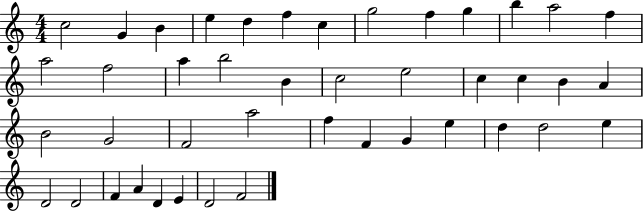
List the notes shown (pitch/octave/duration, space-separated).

C5/h G4/q B4/q E5/q D5/q F5/q C5/q G5/h F5/q G5/q B5/q A5/h F5/q A5/h F5/h A5/q B5/h B4/q C5/h E5/h C5/q C5/q B4/q A4/q B4/h G4/h F4/h A5/h F5/q F4/q G4/q E5/q D5/q D5/h E5/q D4/h D4/h F4/q A4/q D4/q E4/q D4/h F4/h